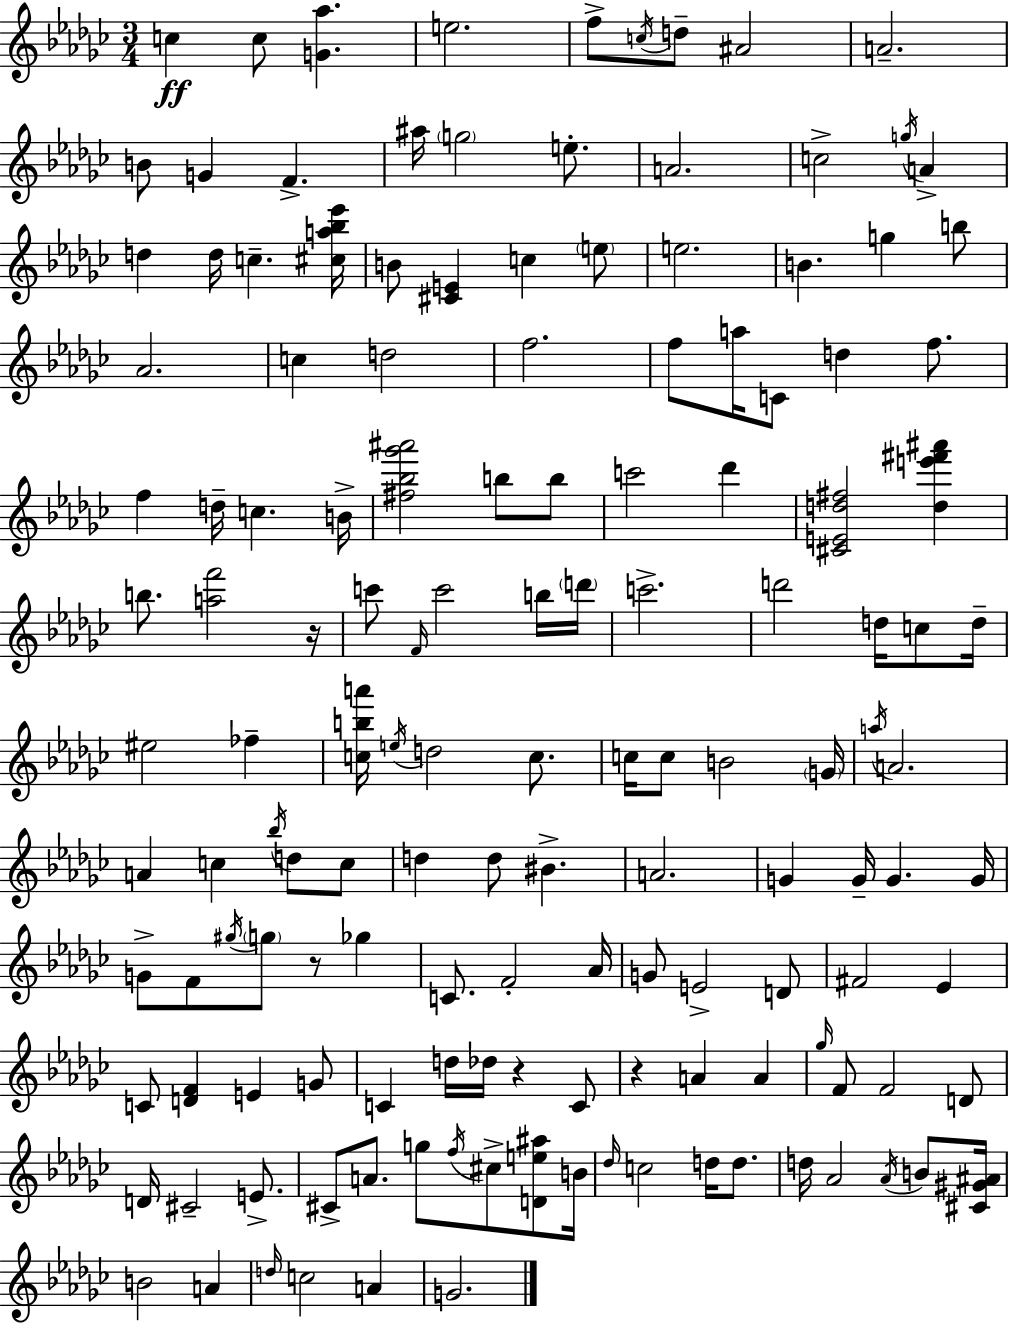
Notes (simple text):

C5/q C5/e [G4,Ab5]/q. E5/h. F5/e {C5/s} D5/e A#4/h A4/h. B4/e G4/q F4/q. A#5/s G5/h E5/e. A4/h. C5/h {G5/s} A4/q D5/q D5/s C5/q. [C#5,A5,Bb5,Eb6]/s B4/e [C#4,E4]/q C5/q E5/e E5/h. B4/q. G5/q B5/e Ab4/h. C5/q D5/h F5/h. F5/e A5/s C4/e D5/q F5/e. F5/q D5/s C5/q. B4/s [F#5,Bb5,Gb6,A#6]/h B5/e B5/e C6/h Db6/q [C#4,E4,D5,F#5]/h [D5,E6,F#6,A#6]/q B5/e. [A5,F6]/h R/s C6/e {F4/s} C6/h B5/s D6/s C6/h. D6/h D5/s C5/e D5/s E#5/h Fb5/q [C5,B5,A6]/s {E5/s} D5/h C5/e. C5/s C5/e B4/h G4/s {A5/s} A4/h. A4/q C5/q {Bb5/s} D5/e C5/e D5/q D5/e B#4/q. A4/h. G4/q G4/s G4/q. G4/s G4/e F4/e {G#5/s} G5/e R/e Gb5/q C4/e. F4/h Ab4/s G4/e E4/h D4/e F#4/h Eb4/q C4/e [D4,F4]/q E4/q G4/e C4/q D5/s Db5/s R/q C4/e R/q A4/q A4/q {Gb5/s} F4/e F4/h D4/e D4/s C#4/h E4/e. C#4/e A4/e. G5/e {F5/s} C#5/e [D4,E5,A#5]/e B4/s {Db5/s} C5/h D5/s D5/e. D5/s Ab4/h {Ab4/s} B4/e [C#4,G#4,A#4]/s B4/h A4/q {D5/s} C5/h A4/q G4/h.